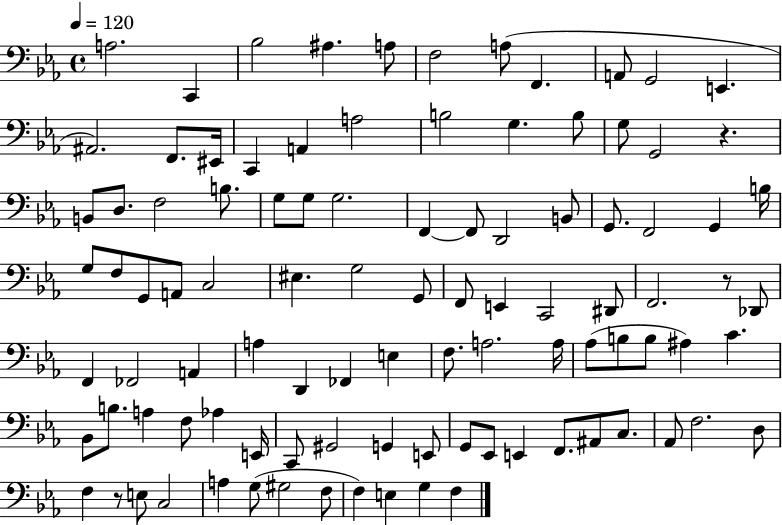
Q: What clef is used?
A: bass